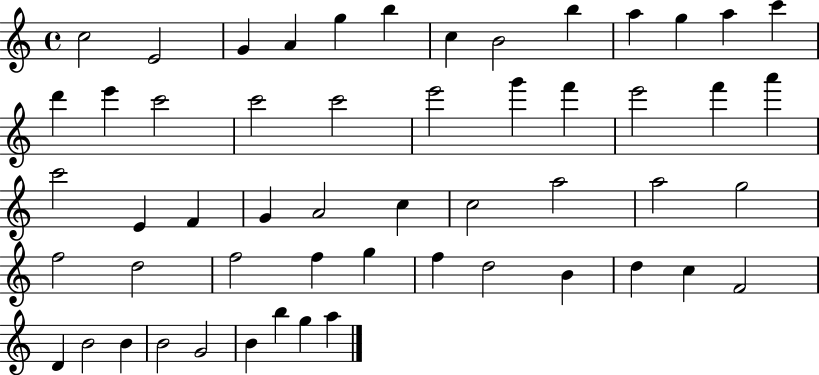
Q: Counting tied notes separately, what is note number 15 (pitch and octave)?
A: E6